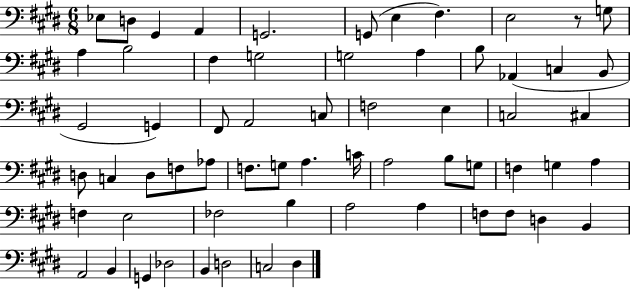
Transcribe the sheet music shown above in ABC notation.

X:1
T:
M:6/8
L:1/8
K:E clef=bass
_E, =D, G,,2 A,,2 | =G,,6 | (=G,, E,2 F,3) | E,4 z =G, |
A,2 B,4 | F,2 =G,4 | =G,4 A,2 | B, (_A,,2 =C,2 B,, |
G,,4 =G,,2) | F,, A,,4 =C, | =F,4 E,2 | =C,4 ^C,2 |
=D, =C,2 =D, =F, _A, | =F,3/2 =G, A,3 =C/2 | A,4 B, =G, | =F,2 =G,2 A,2 |
=F,2 E,4 | _F,4 B,2 | A,4 A,2 | =F, =F, =D,2 B,,2 |
A,,4 B,,2 | =G,,2 _D,4 | B,,2 =D,4 | =C,4 D,2 |]